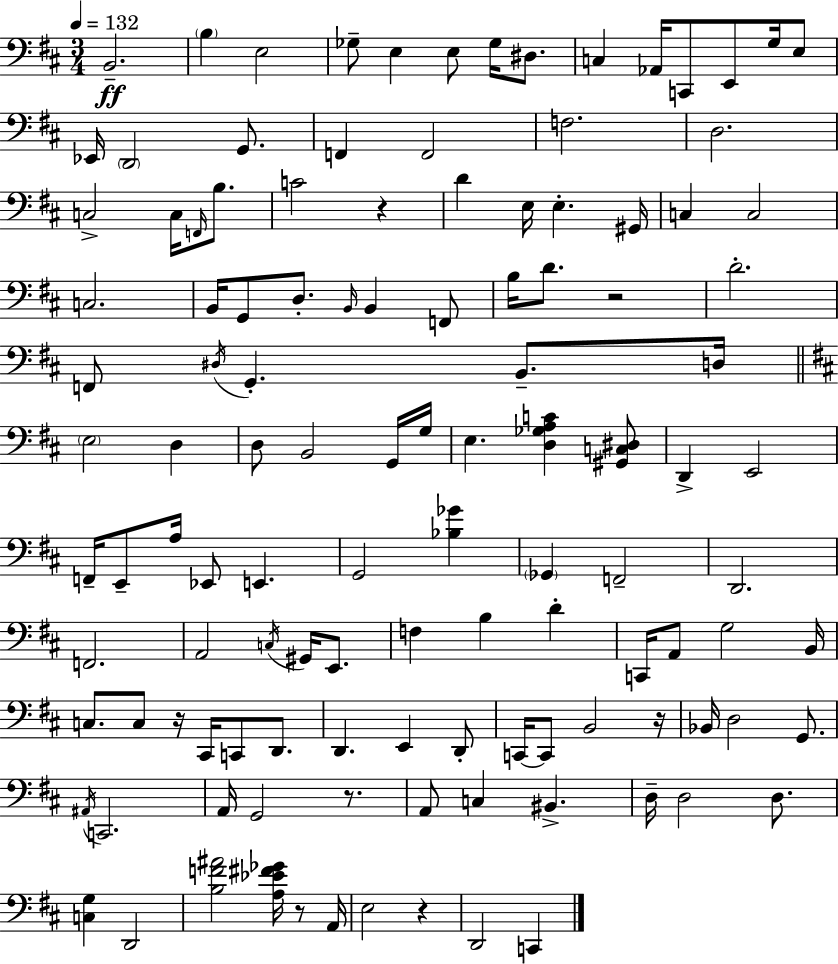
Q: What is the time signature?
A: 3/4